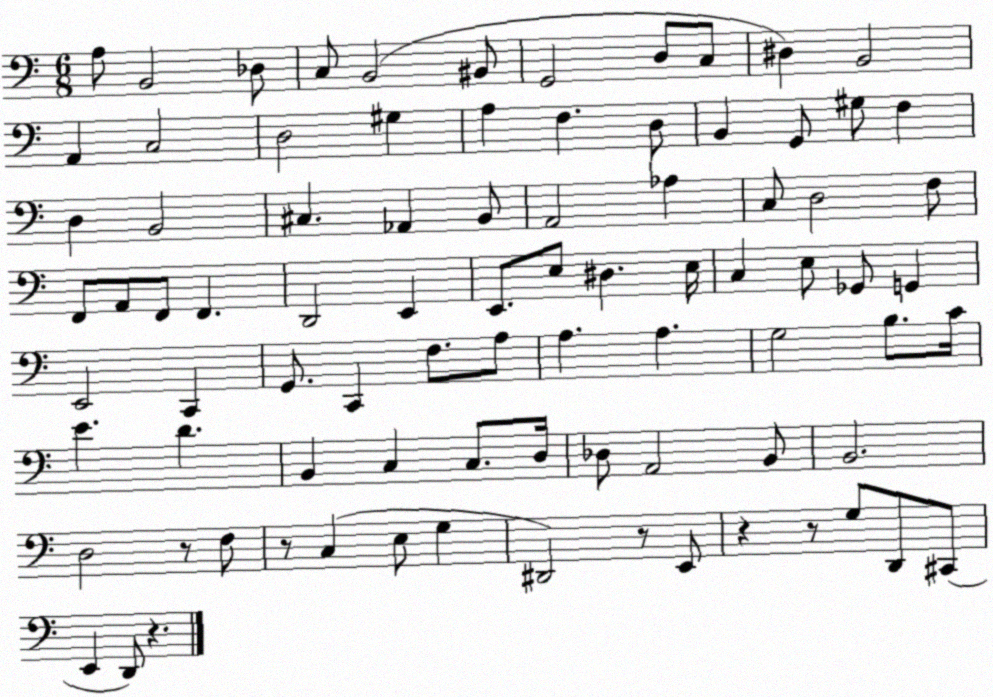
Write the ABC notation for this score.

X:1
T:
M:6/8
L:1/8
K:C clef=bass
A, B,,4 _D, | C, (B,,4 ^B,, | G,,4 D, C, | ^D,2) B,,4 |
A,,2 C,4 | D,4 ^G,2 | A,2 F,3 D, | B,,2 G,, ^G, F,2 |
D,2 B,,4 | ^C,3 _A,,2 B,, | A,,4 _A,2 | C, D,4 F, |
F,, A,, F,, F,,3 | D,,4 E,,2 | E,,3/2 E, ^D,3 E,/2 | C,2 E, _G,, =G,,2 |
E,,4 C,,2 | G,,3/2 C,,2 F,3/2 A, | A,3 A,3 | G,4 B,3/2 C/2 |
E3 D3 | B,,2 C,2 C,3/2 D,/2 | _D, A,,4 B,, | B,,6 |
D,4 z F, | z (C,2 E, G,2 | ^D,,4) z E,, | z2 z G, D,, (^C,, |
E,,2 D,,) z3 |]